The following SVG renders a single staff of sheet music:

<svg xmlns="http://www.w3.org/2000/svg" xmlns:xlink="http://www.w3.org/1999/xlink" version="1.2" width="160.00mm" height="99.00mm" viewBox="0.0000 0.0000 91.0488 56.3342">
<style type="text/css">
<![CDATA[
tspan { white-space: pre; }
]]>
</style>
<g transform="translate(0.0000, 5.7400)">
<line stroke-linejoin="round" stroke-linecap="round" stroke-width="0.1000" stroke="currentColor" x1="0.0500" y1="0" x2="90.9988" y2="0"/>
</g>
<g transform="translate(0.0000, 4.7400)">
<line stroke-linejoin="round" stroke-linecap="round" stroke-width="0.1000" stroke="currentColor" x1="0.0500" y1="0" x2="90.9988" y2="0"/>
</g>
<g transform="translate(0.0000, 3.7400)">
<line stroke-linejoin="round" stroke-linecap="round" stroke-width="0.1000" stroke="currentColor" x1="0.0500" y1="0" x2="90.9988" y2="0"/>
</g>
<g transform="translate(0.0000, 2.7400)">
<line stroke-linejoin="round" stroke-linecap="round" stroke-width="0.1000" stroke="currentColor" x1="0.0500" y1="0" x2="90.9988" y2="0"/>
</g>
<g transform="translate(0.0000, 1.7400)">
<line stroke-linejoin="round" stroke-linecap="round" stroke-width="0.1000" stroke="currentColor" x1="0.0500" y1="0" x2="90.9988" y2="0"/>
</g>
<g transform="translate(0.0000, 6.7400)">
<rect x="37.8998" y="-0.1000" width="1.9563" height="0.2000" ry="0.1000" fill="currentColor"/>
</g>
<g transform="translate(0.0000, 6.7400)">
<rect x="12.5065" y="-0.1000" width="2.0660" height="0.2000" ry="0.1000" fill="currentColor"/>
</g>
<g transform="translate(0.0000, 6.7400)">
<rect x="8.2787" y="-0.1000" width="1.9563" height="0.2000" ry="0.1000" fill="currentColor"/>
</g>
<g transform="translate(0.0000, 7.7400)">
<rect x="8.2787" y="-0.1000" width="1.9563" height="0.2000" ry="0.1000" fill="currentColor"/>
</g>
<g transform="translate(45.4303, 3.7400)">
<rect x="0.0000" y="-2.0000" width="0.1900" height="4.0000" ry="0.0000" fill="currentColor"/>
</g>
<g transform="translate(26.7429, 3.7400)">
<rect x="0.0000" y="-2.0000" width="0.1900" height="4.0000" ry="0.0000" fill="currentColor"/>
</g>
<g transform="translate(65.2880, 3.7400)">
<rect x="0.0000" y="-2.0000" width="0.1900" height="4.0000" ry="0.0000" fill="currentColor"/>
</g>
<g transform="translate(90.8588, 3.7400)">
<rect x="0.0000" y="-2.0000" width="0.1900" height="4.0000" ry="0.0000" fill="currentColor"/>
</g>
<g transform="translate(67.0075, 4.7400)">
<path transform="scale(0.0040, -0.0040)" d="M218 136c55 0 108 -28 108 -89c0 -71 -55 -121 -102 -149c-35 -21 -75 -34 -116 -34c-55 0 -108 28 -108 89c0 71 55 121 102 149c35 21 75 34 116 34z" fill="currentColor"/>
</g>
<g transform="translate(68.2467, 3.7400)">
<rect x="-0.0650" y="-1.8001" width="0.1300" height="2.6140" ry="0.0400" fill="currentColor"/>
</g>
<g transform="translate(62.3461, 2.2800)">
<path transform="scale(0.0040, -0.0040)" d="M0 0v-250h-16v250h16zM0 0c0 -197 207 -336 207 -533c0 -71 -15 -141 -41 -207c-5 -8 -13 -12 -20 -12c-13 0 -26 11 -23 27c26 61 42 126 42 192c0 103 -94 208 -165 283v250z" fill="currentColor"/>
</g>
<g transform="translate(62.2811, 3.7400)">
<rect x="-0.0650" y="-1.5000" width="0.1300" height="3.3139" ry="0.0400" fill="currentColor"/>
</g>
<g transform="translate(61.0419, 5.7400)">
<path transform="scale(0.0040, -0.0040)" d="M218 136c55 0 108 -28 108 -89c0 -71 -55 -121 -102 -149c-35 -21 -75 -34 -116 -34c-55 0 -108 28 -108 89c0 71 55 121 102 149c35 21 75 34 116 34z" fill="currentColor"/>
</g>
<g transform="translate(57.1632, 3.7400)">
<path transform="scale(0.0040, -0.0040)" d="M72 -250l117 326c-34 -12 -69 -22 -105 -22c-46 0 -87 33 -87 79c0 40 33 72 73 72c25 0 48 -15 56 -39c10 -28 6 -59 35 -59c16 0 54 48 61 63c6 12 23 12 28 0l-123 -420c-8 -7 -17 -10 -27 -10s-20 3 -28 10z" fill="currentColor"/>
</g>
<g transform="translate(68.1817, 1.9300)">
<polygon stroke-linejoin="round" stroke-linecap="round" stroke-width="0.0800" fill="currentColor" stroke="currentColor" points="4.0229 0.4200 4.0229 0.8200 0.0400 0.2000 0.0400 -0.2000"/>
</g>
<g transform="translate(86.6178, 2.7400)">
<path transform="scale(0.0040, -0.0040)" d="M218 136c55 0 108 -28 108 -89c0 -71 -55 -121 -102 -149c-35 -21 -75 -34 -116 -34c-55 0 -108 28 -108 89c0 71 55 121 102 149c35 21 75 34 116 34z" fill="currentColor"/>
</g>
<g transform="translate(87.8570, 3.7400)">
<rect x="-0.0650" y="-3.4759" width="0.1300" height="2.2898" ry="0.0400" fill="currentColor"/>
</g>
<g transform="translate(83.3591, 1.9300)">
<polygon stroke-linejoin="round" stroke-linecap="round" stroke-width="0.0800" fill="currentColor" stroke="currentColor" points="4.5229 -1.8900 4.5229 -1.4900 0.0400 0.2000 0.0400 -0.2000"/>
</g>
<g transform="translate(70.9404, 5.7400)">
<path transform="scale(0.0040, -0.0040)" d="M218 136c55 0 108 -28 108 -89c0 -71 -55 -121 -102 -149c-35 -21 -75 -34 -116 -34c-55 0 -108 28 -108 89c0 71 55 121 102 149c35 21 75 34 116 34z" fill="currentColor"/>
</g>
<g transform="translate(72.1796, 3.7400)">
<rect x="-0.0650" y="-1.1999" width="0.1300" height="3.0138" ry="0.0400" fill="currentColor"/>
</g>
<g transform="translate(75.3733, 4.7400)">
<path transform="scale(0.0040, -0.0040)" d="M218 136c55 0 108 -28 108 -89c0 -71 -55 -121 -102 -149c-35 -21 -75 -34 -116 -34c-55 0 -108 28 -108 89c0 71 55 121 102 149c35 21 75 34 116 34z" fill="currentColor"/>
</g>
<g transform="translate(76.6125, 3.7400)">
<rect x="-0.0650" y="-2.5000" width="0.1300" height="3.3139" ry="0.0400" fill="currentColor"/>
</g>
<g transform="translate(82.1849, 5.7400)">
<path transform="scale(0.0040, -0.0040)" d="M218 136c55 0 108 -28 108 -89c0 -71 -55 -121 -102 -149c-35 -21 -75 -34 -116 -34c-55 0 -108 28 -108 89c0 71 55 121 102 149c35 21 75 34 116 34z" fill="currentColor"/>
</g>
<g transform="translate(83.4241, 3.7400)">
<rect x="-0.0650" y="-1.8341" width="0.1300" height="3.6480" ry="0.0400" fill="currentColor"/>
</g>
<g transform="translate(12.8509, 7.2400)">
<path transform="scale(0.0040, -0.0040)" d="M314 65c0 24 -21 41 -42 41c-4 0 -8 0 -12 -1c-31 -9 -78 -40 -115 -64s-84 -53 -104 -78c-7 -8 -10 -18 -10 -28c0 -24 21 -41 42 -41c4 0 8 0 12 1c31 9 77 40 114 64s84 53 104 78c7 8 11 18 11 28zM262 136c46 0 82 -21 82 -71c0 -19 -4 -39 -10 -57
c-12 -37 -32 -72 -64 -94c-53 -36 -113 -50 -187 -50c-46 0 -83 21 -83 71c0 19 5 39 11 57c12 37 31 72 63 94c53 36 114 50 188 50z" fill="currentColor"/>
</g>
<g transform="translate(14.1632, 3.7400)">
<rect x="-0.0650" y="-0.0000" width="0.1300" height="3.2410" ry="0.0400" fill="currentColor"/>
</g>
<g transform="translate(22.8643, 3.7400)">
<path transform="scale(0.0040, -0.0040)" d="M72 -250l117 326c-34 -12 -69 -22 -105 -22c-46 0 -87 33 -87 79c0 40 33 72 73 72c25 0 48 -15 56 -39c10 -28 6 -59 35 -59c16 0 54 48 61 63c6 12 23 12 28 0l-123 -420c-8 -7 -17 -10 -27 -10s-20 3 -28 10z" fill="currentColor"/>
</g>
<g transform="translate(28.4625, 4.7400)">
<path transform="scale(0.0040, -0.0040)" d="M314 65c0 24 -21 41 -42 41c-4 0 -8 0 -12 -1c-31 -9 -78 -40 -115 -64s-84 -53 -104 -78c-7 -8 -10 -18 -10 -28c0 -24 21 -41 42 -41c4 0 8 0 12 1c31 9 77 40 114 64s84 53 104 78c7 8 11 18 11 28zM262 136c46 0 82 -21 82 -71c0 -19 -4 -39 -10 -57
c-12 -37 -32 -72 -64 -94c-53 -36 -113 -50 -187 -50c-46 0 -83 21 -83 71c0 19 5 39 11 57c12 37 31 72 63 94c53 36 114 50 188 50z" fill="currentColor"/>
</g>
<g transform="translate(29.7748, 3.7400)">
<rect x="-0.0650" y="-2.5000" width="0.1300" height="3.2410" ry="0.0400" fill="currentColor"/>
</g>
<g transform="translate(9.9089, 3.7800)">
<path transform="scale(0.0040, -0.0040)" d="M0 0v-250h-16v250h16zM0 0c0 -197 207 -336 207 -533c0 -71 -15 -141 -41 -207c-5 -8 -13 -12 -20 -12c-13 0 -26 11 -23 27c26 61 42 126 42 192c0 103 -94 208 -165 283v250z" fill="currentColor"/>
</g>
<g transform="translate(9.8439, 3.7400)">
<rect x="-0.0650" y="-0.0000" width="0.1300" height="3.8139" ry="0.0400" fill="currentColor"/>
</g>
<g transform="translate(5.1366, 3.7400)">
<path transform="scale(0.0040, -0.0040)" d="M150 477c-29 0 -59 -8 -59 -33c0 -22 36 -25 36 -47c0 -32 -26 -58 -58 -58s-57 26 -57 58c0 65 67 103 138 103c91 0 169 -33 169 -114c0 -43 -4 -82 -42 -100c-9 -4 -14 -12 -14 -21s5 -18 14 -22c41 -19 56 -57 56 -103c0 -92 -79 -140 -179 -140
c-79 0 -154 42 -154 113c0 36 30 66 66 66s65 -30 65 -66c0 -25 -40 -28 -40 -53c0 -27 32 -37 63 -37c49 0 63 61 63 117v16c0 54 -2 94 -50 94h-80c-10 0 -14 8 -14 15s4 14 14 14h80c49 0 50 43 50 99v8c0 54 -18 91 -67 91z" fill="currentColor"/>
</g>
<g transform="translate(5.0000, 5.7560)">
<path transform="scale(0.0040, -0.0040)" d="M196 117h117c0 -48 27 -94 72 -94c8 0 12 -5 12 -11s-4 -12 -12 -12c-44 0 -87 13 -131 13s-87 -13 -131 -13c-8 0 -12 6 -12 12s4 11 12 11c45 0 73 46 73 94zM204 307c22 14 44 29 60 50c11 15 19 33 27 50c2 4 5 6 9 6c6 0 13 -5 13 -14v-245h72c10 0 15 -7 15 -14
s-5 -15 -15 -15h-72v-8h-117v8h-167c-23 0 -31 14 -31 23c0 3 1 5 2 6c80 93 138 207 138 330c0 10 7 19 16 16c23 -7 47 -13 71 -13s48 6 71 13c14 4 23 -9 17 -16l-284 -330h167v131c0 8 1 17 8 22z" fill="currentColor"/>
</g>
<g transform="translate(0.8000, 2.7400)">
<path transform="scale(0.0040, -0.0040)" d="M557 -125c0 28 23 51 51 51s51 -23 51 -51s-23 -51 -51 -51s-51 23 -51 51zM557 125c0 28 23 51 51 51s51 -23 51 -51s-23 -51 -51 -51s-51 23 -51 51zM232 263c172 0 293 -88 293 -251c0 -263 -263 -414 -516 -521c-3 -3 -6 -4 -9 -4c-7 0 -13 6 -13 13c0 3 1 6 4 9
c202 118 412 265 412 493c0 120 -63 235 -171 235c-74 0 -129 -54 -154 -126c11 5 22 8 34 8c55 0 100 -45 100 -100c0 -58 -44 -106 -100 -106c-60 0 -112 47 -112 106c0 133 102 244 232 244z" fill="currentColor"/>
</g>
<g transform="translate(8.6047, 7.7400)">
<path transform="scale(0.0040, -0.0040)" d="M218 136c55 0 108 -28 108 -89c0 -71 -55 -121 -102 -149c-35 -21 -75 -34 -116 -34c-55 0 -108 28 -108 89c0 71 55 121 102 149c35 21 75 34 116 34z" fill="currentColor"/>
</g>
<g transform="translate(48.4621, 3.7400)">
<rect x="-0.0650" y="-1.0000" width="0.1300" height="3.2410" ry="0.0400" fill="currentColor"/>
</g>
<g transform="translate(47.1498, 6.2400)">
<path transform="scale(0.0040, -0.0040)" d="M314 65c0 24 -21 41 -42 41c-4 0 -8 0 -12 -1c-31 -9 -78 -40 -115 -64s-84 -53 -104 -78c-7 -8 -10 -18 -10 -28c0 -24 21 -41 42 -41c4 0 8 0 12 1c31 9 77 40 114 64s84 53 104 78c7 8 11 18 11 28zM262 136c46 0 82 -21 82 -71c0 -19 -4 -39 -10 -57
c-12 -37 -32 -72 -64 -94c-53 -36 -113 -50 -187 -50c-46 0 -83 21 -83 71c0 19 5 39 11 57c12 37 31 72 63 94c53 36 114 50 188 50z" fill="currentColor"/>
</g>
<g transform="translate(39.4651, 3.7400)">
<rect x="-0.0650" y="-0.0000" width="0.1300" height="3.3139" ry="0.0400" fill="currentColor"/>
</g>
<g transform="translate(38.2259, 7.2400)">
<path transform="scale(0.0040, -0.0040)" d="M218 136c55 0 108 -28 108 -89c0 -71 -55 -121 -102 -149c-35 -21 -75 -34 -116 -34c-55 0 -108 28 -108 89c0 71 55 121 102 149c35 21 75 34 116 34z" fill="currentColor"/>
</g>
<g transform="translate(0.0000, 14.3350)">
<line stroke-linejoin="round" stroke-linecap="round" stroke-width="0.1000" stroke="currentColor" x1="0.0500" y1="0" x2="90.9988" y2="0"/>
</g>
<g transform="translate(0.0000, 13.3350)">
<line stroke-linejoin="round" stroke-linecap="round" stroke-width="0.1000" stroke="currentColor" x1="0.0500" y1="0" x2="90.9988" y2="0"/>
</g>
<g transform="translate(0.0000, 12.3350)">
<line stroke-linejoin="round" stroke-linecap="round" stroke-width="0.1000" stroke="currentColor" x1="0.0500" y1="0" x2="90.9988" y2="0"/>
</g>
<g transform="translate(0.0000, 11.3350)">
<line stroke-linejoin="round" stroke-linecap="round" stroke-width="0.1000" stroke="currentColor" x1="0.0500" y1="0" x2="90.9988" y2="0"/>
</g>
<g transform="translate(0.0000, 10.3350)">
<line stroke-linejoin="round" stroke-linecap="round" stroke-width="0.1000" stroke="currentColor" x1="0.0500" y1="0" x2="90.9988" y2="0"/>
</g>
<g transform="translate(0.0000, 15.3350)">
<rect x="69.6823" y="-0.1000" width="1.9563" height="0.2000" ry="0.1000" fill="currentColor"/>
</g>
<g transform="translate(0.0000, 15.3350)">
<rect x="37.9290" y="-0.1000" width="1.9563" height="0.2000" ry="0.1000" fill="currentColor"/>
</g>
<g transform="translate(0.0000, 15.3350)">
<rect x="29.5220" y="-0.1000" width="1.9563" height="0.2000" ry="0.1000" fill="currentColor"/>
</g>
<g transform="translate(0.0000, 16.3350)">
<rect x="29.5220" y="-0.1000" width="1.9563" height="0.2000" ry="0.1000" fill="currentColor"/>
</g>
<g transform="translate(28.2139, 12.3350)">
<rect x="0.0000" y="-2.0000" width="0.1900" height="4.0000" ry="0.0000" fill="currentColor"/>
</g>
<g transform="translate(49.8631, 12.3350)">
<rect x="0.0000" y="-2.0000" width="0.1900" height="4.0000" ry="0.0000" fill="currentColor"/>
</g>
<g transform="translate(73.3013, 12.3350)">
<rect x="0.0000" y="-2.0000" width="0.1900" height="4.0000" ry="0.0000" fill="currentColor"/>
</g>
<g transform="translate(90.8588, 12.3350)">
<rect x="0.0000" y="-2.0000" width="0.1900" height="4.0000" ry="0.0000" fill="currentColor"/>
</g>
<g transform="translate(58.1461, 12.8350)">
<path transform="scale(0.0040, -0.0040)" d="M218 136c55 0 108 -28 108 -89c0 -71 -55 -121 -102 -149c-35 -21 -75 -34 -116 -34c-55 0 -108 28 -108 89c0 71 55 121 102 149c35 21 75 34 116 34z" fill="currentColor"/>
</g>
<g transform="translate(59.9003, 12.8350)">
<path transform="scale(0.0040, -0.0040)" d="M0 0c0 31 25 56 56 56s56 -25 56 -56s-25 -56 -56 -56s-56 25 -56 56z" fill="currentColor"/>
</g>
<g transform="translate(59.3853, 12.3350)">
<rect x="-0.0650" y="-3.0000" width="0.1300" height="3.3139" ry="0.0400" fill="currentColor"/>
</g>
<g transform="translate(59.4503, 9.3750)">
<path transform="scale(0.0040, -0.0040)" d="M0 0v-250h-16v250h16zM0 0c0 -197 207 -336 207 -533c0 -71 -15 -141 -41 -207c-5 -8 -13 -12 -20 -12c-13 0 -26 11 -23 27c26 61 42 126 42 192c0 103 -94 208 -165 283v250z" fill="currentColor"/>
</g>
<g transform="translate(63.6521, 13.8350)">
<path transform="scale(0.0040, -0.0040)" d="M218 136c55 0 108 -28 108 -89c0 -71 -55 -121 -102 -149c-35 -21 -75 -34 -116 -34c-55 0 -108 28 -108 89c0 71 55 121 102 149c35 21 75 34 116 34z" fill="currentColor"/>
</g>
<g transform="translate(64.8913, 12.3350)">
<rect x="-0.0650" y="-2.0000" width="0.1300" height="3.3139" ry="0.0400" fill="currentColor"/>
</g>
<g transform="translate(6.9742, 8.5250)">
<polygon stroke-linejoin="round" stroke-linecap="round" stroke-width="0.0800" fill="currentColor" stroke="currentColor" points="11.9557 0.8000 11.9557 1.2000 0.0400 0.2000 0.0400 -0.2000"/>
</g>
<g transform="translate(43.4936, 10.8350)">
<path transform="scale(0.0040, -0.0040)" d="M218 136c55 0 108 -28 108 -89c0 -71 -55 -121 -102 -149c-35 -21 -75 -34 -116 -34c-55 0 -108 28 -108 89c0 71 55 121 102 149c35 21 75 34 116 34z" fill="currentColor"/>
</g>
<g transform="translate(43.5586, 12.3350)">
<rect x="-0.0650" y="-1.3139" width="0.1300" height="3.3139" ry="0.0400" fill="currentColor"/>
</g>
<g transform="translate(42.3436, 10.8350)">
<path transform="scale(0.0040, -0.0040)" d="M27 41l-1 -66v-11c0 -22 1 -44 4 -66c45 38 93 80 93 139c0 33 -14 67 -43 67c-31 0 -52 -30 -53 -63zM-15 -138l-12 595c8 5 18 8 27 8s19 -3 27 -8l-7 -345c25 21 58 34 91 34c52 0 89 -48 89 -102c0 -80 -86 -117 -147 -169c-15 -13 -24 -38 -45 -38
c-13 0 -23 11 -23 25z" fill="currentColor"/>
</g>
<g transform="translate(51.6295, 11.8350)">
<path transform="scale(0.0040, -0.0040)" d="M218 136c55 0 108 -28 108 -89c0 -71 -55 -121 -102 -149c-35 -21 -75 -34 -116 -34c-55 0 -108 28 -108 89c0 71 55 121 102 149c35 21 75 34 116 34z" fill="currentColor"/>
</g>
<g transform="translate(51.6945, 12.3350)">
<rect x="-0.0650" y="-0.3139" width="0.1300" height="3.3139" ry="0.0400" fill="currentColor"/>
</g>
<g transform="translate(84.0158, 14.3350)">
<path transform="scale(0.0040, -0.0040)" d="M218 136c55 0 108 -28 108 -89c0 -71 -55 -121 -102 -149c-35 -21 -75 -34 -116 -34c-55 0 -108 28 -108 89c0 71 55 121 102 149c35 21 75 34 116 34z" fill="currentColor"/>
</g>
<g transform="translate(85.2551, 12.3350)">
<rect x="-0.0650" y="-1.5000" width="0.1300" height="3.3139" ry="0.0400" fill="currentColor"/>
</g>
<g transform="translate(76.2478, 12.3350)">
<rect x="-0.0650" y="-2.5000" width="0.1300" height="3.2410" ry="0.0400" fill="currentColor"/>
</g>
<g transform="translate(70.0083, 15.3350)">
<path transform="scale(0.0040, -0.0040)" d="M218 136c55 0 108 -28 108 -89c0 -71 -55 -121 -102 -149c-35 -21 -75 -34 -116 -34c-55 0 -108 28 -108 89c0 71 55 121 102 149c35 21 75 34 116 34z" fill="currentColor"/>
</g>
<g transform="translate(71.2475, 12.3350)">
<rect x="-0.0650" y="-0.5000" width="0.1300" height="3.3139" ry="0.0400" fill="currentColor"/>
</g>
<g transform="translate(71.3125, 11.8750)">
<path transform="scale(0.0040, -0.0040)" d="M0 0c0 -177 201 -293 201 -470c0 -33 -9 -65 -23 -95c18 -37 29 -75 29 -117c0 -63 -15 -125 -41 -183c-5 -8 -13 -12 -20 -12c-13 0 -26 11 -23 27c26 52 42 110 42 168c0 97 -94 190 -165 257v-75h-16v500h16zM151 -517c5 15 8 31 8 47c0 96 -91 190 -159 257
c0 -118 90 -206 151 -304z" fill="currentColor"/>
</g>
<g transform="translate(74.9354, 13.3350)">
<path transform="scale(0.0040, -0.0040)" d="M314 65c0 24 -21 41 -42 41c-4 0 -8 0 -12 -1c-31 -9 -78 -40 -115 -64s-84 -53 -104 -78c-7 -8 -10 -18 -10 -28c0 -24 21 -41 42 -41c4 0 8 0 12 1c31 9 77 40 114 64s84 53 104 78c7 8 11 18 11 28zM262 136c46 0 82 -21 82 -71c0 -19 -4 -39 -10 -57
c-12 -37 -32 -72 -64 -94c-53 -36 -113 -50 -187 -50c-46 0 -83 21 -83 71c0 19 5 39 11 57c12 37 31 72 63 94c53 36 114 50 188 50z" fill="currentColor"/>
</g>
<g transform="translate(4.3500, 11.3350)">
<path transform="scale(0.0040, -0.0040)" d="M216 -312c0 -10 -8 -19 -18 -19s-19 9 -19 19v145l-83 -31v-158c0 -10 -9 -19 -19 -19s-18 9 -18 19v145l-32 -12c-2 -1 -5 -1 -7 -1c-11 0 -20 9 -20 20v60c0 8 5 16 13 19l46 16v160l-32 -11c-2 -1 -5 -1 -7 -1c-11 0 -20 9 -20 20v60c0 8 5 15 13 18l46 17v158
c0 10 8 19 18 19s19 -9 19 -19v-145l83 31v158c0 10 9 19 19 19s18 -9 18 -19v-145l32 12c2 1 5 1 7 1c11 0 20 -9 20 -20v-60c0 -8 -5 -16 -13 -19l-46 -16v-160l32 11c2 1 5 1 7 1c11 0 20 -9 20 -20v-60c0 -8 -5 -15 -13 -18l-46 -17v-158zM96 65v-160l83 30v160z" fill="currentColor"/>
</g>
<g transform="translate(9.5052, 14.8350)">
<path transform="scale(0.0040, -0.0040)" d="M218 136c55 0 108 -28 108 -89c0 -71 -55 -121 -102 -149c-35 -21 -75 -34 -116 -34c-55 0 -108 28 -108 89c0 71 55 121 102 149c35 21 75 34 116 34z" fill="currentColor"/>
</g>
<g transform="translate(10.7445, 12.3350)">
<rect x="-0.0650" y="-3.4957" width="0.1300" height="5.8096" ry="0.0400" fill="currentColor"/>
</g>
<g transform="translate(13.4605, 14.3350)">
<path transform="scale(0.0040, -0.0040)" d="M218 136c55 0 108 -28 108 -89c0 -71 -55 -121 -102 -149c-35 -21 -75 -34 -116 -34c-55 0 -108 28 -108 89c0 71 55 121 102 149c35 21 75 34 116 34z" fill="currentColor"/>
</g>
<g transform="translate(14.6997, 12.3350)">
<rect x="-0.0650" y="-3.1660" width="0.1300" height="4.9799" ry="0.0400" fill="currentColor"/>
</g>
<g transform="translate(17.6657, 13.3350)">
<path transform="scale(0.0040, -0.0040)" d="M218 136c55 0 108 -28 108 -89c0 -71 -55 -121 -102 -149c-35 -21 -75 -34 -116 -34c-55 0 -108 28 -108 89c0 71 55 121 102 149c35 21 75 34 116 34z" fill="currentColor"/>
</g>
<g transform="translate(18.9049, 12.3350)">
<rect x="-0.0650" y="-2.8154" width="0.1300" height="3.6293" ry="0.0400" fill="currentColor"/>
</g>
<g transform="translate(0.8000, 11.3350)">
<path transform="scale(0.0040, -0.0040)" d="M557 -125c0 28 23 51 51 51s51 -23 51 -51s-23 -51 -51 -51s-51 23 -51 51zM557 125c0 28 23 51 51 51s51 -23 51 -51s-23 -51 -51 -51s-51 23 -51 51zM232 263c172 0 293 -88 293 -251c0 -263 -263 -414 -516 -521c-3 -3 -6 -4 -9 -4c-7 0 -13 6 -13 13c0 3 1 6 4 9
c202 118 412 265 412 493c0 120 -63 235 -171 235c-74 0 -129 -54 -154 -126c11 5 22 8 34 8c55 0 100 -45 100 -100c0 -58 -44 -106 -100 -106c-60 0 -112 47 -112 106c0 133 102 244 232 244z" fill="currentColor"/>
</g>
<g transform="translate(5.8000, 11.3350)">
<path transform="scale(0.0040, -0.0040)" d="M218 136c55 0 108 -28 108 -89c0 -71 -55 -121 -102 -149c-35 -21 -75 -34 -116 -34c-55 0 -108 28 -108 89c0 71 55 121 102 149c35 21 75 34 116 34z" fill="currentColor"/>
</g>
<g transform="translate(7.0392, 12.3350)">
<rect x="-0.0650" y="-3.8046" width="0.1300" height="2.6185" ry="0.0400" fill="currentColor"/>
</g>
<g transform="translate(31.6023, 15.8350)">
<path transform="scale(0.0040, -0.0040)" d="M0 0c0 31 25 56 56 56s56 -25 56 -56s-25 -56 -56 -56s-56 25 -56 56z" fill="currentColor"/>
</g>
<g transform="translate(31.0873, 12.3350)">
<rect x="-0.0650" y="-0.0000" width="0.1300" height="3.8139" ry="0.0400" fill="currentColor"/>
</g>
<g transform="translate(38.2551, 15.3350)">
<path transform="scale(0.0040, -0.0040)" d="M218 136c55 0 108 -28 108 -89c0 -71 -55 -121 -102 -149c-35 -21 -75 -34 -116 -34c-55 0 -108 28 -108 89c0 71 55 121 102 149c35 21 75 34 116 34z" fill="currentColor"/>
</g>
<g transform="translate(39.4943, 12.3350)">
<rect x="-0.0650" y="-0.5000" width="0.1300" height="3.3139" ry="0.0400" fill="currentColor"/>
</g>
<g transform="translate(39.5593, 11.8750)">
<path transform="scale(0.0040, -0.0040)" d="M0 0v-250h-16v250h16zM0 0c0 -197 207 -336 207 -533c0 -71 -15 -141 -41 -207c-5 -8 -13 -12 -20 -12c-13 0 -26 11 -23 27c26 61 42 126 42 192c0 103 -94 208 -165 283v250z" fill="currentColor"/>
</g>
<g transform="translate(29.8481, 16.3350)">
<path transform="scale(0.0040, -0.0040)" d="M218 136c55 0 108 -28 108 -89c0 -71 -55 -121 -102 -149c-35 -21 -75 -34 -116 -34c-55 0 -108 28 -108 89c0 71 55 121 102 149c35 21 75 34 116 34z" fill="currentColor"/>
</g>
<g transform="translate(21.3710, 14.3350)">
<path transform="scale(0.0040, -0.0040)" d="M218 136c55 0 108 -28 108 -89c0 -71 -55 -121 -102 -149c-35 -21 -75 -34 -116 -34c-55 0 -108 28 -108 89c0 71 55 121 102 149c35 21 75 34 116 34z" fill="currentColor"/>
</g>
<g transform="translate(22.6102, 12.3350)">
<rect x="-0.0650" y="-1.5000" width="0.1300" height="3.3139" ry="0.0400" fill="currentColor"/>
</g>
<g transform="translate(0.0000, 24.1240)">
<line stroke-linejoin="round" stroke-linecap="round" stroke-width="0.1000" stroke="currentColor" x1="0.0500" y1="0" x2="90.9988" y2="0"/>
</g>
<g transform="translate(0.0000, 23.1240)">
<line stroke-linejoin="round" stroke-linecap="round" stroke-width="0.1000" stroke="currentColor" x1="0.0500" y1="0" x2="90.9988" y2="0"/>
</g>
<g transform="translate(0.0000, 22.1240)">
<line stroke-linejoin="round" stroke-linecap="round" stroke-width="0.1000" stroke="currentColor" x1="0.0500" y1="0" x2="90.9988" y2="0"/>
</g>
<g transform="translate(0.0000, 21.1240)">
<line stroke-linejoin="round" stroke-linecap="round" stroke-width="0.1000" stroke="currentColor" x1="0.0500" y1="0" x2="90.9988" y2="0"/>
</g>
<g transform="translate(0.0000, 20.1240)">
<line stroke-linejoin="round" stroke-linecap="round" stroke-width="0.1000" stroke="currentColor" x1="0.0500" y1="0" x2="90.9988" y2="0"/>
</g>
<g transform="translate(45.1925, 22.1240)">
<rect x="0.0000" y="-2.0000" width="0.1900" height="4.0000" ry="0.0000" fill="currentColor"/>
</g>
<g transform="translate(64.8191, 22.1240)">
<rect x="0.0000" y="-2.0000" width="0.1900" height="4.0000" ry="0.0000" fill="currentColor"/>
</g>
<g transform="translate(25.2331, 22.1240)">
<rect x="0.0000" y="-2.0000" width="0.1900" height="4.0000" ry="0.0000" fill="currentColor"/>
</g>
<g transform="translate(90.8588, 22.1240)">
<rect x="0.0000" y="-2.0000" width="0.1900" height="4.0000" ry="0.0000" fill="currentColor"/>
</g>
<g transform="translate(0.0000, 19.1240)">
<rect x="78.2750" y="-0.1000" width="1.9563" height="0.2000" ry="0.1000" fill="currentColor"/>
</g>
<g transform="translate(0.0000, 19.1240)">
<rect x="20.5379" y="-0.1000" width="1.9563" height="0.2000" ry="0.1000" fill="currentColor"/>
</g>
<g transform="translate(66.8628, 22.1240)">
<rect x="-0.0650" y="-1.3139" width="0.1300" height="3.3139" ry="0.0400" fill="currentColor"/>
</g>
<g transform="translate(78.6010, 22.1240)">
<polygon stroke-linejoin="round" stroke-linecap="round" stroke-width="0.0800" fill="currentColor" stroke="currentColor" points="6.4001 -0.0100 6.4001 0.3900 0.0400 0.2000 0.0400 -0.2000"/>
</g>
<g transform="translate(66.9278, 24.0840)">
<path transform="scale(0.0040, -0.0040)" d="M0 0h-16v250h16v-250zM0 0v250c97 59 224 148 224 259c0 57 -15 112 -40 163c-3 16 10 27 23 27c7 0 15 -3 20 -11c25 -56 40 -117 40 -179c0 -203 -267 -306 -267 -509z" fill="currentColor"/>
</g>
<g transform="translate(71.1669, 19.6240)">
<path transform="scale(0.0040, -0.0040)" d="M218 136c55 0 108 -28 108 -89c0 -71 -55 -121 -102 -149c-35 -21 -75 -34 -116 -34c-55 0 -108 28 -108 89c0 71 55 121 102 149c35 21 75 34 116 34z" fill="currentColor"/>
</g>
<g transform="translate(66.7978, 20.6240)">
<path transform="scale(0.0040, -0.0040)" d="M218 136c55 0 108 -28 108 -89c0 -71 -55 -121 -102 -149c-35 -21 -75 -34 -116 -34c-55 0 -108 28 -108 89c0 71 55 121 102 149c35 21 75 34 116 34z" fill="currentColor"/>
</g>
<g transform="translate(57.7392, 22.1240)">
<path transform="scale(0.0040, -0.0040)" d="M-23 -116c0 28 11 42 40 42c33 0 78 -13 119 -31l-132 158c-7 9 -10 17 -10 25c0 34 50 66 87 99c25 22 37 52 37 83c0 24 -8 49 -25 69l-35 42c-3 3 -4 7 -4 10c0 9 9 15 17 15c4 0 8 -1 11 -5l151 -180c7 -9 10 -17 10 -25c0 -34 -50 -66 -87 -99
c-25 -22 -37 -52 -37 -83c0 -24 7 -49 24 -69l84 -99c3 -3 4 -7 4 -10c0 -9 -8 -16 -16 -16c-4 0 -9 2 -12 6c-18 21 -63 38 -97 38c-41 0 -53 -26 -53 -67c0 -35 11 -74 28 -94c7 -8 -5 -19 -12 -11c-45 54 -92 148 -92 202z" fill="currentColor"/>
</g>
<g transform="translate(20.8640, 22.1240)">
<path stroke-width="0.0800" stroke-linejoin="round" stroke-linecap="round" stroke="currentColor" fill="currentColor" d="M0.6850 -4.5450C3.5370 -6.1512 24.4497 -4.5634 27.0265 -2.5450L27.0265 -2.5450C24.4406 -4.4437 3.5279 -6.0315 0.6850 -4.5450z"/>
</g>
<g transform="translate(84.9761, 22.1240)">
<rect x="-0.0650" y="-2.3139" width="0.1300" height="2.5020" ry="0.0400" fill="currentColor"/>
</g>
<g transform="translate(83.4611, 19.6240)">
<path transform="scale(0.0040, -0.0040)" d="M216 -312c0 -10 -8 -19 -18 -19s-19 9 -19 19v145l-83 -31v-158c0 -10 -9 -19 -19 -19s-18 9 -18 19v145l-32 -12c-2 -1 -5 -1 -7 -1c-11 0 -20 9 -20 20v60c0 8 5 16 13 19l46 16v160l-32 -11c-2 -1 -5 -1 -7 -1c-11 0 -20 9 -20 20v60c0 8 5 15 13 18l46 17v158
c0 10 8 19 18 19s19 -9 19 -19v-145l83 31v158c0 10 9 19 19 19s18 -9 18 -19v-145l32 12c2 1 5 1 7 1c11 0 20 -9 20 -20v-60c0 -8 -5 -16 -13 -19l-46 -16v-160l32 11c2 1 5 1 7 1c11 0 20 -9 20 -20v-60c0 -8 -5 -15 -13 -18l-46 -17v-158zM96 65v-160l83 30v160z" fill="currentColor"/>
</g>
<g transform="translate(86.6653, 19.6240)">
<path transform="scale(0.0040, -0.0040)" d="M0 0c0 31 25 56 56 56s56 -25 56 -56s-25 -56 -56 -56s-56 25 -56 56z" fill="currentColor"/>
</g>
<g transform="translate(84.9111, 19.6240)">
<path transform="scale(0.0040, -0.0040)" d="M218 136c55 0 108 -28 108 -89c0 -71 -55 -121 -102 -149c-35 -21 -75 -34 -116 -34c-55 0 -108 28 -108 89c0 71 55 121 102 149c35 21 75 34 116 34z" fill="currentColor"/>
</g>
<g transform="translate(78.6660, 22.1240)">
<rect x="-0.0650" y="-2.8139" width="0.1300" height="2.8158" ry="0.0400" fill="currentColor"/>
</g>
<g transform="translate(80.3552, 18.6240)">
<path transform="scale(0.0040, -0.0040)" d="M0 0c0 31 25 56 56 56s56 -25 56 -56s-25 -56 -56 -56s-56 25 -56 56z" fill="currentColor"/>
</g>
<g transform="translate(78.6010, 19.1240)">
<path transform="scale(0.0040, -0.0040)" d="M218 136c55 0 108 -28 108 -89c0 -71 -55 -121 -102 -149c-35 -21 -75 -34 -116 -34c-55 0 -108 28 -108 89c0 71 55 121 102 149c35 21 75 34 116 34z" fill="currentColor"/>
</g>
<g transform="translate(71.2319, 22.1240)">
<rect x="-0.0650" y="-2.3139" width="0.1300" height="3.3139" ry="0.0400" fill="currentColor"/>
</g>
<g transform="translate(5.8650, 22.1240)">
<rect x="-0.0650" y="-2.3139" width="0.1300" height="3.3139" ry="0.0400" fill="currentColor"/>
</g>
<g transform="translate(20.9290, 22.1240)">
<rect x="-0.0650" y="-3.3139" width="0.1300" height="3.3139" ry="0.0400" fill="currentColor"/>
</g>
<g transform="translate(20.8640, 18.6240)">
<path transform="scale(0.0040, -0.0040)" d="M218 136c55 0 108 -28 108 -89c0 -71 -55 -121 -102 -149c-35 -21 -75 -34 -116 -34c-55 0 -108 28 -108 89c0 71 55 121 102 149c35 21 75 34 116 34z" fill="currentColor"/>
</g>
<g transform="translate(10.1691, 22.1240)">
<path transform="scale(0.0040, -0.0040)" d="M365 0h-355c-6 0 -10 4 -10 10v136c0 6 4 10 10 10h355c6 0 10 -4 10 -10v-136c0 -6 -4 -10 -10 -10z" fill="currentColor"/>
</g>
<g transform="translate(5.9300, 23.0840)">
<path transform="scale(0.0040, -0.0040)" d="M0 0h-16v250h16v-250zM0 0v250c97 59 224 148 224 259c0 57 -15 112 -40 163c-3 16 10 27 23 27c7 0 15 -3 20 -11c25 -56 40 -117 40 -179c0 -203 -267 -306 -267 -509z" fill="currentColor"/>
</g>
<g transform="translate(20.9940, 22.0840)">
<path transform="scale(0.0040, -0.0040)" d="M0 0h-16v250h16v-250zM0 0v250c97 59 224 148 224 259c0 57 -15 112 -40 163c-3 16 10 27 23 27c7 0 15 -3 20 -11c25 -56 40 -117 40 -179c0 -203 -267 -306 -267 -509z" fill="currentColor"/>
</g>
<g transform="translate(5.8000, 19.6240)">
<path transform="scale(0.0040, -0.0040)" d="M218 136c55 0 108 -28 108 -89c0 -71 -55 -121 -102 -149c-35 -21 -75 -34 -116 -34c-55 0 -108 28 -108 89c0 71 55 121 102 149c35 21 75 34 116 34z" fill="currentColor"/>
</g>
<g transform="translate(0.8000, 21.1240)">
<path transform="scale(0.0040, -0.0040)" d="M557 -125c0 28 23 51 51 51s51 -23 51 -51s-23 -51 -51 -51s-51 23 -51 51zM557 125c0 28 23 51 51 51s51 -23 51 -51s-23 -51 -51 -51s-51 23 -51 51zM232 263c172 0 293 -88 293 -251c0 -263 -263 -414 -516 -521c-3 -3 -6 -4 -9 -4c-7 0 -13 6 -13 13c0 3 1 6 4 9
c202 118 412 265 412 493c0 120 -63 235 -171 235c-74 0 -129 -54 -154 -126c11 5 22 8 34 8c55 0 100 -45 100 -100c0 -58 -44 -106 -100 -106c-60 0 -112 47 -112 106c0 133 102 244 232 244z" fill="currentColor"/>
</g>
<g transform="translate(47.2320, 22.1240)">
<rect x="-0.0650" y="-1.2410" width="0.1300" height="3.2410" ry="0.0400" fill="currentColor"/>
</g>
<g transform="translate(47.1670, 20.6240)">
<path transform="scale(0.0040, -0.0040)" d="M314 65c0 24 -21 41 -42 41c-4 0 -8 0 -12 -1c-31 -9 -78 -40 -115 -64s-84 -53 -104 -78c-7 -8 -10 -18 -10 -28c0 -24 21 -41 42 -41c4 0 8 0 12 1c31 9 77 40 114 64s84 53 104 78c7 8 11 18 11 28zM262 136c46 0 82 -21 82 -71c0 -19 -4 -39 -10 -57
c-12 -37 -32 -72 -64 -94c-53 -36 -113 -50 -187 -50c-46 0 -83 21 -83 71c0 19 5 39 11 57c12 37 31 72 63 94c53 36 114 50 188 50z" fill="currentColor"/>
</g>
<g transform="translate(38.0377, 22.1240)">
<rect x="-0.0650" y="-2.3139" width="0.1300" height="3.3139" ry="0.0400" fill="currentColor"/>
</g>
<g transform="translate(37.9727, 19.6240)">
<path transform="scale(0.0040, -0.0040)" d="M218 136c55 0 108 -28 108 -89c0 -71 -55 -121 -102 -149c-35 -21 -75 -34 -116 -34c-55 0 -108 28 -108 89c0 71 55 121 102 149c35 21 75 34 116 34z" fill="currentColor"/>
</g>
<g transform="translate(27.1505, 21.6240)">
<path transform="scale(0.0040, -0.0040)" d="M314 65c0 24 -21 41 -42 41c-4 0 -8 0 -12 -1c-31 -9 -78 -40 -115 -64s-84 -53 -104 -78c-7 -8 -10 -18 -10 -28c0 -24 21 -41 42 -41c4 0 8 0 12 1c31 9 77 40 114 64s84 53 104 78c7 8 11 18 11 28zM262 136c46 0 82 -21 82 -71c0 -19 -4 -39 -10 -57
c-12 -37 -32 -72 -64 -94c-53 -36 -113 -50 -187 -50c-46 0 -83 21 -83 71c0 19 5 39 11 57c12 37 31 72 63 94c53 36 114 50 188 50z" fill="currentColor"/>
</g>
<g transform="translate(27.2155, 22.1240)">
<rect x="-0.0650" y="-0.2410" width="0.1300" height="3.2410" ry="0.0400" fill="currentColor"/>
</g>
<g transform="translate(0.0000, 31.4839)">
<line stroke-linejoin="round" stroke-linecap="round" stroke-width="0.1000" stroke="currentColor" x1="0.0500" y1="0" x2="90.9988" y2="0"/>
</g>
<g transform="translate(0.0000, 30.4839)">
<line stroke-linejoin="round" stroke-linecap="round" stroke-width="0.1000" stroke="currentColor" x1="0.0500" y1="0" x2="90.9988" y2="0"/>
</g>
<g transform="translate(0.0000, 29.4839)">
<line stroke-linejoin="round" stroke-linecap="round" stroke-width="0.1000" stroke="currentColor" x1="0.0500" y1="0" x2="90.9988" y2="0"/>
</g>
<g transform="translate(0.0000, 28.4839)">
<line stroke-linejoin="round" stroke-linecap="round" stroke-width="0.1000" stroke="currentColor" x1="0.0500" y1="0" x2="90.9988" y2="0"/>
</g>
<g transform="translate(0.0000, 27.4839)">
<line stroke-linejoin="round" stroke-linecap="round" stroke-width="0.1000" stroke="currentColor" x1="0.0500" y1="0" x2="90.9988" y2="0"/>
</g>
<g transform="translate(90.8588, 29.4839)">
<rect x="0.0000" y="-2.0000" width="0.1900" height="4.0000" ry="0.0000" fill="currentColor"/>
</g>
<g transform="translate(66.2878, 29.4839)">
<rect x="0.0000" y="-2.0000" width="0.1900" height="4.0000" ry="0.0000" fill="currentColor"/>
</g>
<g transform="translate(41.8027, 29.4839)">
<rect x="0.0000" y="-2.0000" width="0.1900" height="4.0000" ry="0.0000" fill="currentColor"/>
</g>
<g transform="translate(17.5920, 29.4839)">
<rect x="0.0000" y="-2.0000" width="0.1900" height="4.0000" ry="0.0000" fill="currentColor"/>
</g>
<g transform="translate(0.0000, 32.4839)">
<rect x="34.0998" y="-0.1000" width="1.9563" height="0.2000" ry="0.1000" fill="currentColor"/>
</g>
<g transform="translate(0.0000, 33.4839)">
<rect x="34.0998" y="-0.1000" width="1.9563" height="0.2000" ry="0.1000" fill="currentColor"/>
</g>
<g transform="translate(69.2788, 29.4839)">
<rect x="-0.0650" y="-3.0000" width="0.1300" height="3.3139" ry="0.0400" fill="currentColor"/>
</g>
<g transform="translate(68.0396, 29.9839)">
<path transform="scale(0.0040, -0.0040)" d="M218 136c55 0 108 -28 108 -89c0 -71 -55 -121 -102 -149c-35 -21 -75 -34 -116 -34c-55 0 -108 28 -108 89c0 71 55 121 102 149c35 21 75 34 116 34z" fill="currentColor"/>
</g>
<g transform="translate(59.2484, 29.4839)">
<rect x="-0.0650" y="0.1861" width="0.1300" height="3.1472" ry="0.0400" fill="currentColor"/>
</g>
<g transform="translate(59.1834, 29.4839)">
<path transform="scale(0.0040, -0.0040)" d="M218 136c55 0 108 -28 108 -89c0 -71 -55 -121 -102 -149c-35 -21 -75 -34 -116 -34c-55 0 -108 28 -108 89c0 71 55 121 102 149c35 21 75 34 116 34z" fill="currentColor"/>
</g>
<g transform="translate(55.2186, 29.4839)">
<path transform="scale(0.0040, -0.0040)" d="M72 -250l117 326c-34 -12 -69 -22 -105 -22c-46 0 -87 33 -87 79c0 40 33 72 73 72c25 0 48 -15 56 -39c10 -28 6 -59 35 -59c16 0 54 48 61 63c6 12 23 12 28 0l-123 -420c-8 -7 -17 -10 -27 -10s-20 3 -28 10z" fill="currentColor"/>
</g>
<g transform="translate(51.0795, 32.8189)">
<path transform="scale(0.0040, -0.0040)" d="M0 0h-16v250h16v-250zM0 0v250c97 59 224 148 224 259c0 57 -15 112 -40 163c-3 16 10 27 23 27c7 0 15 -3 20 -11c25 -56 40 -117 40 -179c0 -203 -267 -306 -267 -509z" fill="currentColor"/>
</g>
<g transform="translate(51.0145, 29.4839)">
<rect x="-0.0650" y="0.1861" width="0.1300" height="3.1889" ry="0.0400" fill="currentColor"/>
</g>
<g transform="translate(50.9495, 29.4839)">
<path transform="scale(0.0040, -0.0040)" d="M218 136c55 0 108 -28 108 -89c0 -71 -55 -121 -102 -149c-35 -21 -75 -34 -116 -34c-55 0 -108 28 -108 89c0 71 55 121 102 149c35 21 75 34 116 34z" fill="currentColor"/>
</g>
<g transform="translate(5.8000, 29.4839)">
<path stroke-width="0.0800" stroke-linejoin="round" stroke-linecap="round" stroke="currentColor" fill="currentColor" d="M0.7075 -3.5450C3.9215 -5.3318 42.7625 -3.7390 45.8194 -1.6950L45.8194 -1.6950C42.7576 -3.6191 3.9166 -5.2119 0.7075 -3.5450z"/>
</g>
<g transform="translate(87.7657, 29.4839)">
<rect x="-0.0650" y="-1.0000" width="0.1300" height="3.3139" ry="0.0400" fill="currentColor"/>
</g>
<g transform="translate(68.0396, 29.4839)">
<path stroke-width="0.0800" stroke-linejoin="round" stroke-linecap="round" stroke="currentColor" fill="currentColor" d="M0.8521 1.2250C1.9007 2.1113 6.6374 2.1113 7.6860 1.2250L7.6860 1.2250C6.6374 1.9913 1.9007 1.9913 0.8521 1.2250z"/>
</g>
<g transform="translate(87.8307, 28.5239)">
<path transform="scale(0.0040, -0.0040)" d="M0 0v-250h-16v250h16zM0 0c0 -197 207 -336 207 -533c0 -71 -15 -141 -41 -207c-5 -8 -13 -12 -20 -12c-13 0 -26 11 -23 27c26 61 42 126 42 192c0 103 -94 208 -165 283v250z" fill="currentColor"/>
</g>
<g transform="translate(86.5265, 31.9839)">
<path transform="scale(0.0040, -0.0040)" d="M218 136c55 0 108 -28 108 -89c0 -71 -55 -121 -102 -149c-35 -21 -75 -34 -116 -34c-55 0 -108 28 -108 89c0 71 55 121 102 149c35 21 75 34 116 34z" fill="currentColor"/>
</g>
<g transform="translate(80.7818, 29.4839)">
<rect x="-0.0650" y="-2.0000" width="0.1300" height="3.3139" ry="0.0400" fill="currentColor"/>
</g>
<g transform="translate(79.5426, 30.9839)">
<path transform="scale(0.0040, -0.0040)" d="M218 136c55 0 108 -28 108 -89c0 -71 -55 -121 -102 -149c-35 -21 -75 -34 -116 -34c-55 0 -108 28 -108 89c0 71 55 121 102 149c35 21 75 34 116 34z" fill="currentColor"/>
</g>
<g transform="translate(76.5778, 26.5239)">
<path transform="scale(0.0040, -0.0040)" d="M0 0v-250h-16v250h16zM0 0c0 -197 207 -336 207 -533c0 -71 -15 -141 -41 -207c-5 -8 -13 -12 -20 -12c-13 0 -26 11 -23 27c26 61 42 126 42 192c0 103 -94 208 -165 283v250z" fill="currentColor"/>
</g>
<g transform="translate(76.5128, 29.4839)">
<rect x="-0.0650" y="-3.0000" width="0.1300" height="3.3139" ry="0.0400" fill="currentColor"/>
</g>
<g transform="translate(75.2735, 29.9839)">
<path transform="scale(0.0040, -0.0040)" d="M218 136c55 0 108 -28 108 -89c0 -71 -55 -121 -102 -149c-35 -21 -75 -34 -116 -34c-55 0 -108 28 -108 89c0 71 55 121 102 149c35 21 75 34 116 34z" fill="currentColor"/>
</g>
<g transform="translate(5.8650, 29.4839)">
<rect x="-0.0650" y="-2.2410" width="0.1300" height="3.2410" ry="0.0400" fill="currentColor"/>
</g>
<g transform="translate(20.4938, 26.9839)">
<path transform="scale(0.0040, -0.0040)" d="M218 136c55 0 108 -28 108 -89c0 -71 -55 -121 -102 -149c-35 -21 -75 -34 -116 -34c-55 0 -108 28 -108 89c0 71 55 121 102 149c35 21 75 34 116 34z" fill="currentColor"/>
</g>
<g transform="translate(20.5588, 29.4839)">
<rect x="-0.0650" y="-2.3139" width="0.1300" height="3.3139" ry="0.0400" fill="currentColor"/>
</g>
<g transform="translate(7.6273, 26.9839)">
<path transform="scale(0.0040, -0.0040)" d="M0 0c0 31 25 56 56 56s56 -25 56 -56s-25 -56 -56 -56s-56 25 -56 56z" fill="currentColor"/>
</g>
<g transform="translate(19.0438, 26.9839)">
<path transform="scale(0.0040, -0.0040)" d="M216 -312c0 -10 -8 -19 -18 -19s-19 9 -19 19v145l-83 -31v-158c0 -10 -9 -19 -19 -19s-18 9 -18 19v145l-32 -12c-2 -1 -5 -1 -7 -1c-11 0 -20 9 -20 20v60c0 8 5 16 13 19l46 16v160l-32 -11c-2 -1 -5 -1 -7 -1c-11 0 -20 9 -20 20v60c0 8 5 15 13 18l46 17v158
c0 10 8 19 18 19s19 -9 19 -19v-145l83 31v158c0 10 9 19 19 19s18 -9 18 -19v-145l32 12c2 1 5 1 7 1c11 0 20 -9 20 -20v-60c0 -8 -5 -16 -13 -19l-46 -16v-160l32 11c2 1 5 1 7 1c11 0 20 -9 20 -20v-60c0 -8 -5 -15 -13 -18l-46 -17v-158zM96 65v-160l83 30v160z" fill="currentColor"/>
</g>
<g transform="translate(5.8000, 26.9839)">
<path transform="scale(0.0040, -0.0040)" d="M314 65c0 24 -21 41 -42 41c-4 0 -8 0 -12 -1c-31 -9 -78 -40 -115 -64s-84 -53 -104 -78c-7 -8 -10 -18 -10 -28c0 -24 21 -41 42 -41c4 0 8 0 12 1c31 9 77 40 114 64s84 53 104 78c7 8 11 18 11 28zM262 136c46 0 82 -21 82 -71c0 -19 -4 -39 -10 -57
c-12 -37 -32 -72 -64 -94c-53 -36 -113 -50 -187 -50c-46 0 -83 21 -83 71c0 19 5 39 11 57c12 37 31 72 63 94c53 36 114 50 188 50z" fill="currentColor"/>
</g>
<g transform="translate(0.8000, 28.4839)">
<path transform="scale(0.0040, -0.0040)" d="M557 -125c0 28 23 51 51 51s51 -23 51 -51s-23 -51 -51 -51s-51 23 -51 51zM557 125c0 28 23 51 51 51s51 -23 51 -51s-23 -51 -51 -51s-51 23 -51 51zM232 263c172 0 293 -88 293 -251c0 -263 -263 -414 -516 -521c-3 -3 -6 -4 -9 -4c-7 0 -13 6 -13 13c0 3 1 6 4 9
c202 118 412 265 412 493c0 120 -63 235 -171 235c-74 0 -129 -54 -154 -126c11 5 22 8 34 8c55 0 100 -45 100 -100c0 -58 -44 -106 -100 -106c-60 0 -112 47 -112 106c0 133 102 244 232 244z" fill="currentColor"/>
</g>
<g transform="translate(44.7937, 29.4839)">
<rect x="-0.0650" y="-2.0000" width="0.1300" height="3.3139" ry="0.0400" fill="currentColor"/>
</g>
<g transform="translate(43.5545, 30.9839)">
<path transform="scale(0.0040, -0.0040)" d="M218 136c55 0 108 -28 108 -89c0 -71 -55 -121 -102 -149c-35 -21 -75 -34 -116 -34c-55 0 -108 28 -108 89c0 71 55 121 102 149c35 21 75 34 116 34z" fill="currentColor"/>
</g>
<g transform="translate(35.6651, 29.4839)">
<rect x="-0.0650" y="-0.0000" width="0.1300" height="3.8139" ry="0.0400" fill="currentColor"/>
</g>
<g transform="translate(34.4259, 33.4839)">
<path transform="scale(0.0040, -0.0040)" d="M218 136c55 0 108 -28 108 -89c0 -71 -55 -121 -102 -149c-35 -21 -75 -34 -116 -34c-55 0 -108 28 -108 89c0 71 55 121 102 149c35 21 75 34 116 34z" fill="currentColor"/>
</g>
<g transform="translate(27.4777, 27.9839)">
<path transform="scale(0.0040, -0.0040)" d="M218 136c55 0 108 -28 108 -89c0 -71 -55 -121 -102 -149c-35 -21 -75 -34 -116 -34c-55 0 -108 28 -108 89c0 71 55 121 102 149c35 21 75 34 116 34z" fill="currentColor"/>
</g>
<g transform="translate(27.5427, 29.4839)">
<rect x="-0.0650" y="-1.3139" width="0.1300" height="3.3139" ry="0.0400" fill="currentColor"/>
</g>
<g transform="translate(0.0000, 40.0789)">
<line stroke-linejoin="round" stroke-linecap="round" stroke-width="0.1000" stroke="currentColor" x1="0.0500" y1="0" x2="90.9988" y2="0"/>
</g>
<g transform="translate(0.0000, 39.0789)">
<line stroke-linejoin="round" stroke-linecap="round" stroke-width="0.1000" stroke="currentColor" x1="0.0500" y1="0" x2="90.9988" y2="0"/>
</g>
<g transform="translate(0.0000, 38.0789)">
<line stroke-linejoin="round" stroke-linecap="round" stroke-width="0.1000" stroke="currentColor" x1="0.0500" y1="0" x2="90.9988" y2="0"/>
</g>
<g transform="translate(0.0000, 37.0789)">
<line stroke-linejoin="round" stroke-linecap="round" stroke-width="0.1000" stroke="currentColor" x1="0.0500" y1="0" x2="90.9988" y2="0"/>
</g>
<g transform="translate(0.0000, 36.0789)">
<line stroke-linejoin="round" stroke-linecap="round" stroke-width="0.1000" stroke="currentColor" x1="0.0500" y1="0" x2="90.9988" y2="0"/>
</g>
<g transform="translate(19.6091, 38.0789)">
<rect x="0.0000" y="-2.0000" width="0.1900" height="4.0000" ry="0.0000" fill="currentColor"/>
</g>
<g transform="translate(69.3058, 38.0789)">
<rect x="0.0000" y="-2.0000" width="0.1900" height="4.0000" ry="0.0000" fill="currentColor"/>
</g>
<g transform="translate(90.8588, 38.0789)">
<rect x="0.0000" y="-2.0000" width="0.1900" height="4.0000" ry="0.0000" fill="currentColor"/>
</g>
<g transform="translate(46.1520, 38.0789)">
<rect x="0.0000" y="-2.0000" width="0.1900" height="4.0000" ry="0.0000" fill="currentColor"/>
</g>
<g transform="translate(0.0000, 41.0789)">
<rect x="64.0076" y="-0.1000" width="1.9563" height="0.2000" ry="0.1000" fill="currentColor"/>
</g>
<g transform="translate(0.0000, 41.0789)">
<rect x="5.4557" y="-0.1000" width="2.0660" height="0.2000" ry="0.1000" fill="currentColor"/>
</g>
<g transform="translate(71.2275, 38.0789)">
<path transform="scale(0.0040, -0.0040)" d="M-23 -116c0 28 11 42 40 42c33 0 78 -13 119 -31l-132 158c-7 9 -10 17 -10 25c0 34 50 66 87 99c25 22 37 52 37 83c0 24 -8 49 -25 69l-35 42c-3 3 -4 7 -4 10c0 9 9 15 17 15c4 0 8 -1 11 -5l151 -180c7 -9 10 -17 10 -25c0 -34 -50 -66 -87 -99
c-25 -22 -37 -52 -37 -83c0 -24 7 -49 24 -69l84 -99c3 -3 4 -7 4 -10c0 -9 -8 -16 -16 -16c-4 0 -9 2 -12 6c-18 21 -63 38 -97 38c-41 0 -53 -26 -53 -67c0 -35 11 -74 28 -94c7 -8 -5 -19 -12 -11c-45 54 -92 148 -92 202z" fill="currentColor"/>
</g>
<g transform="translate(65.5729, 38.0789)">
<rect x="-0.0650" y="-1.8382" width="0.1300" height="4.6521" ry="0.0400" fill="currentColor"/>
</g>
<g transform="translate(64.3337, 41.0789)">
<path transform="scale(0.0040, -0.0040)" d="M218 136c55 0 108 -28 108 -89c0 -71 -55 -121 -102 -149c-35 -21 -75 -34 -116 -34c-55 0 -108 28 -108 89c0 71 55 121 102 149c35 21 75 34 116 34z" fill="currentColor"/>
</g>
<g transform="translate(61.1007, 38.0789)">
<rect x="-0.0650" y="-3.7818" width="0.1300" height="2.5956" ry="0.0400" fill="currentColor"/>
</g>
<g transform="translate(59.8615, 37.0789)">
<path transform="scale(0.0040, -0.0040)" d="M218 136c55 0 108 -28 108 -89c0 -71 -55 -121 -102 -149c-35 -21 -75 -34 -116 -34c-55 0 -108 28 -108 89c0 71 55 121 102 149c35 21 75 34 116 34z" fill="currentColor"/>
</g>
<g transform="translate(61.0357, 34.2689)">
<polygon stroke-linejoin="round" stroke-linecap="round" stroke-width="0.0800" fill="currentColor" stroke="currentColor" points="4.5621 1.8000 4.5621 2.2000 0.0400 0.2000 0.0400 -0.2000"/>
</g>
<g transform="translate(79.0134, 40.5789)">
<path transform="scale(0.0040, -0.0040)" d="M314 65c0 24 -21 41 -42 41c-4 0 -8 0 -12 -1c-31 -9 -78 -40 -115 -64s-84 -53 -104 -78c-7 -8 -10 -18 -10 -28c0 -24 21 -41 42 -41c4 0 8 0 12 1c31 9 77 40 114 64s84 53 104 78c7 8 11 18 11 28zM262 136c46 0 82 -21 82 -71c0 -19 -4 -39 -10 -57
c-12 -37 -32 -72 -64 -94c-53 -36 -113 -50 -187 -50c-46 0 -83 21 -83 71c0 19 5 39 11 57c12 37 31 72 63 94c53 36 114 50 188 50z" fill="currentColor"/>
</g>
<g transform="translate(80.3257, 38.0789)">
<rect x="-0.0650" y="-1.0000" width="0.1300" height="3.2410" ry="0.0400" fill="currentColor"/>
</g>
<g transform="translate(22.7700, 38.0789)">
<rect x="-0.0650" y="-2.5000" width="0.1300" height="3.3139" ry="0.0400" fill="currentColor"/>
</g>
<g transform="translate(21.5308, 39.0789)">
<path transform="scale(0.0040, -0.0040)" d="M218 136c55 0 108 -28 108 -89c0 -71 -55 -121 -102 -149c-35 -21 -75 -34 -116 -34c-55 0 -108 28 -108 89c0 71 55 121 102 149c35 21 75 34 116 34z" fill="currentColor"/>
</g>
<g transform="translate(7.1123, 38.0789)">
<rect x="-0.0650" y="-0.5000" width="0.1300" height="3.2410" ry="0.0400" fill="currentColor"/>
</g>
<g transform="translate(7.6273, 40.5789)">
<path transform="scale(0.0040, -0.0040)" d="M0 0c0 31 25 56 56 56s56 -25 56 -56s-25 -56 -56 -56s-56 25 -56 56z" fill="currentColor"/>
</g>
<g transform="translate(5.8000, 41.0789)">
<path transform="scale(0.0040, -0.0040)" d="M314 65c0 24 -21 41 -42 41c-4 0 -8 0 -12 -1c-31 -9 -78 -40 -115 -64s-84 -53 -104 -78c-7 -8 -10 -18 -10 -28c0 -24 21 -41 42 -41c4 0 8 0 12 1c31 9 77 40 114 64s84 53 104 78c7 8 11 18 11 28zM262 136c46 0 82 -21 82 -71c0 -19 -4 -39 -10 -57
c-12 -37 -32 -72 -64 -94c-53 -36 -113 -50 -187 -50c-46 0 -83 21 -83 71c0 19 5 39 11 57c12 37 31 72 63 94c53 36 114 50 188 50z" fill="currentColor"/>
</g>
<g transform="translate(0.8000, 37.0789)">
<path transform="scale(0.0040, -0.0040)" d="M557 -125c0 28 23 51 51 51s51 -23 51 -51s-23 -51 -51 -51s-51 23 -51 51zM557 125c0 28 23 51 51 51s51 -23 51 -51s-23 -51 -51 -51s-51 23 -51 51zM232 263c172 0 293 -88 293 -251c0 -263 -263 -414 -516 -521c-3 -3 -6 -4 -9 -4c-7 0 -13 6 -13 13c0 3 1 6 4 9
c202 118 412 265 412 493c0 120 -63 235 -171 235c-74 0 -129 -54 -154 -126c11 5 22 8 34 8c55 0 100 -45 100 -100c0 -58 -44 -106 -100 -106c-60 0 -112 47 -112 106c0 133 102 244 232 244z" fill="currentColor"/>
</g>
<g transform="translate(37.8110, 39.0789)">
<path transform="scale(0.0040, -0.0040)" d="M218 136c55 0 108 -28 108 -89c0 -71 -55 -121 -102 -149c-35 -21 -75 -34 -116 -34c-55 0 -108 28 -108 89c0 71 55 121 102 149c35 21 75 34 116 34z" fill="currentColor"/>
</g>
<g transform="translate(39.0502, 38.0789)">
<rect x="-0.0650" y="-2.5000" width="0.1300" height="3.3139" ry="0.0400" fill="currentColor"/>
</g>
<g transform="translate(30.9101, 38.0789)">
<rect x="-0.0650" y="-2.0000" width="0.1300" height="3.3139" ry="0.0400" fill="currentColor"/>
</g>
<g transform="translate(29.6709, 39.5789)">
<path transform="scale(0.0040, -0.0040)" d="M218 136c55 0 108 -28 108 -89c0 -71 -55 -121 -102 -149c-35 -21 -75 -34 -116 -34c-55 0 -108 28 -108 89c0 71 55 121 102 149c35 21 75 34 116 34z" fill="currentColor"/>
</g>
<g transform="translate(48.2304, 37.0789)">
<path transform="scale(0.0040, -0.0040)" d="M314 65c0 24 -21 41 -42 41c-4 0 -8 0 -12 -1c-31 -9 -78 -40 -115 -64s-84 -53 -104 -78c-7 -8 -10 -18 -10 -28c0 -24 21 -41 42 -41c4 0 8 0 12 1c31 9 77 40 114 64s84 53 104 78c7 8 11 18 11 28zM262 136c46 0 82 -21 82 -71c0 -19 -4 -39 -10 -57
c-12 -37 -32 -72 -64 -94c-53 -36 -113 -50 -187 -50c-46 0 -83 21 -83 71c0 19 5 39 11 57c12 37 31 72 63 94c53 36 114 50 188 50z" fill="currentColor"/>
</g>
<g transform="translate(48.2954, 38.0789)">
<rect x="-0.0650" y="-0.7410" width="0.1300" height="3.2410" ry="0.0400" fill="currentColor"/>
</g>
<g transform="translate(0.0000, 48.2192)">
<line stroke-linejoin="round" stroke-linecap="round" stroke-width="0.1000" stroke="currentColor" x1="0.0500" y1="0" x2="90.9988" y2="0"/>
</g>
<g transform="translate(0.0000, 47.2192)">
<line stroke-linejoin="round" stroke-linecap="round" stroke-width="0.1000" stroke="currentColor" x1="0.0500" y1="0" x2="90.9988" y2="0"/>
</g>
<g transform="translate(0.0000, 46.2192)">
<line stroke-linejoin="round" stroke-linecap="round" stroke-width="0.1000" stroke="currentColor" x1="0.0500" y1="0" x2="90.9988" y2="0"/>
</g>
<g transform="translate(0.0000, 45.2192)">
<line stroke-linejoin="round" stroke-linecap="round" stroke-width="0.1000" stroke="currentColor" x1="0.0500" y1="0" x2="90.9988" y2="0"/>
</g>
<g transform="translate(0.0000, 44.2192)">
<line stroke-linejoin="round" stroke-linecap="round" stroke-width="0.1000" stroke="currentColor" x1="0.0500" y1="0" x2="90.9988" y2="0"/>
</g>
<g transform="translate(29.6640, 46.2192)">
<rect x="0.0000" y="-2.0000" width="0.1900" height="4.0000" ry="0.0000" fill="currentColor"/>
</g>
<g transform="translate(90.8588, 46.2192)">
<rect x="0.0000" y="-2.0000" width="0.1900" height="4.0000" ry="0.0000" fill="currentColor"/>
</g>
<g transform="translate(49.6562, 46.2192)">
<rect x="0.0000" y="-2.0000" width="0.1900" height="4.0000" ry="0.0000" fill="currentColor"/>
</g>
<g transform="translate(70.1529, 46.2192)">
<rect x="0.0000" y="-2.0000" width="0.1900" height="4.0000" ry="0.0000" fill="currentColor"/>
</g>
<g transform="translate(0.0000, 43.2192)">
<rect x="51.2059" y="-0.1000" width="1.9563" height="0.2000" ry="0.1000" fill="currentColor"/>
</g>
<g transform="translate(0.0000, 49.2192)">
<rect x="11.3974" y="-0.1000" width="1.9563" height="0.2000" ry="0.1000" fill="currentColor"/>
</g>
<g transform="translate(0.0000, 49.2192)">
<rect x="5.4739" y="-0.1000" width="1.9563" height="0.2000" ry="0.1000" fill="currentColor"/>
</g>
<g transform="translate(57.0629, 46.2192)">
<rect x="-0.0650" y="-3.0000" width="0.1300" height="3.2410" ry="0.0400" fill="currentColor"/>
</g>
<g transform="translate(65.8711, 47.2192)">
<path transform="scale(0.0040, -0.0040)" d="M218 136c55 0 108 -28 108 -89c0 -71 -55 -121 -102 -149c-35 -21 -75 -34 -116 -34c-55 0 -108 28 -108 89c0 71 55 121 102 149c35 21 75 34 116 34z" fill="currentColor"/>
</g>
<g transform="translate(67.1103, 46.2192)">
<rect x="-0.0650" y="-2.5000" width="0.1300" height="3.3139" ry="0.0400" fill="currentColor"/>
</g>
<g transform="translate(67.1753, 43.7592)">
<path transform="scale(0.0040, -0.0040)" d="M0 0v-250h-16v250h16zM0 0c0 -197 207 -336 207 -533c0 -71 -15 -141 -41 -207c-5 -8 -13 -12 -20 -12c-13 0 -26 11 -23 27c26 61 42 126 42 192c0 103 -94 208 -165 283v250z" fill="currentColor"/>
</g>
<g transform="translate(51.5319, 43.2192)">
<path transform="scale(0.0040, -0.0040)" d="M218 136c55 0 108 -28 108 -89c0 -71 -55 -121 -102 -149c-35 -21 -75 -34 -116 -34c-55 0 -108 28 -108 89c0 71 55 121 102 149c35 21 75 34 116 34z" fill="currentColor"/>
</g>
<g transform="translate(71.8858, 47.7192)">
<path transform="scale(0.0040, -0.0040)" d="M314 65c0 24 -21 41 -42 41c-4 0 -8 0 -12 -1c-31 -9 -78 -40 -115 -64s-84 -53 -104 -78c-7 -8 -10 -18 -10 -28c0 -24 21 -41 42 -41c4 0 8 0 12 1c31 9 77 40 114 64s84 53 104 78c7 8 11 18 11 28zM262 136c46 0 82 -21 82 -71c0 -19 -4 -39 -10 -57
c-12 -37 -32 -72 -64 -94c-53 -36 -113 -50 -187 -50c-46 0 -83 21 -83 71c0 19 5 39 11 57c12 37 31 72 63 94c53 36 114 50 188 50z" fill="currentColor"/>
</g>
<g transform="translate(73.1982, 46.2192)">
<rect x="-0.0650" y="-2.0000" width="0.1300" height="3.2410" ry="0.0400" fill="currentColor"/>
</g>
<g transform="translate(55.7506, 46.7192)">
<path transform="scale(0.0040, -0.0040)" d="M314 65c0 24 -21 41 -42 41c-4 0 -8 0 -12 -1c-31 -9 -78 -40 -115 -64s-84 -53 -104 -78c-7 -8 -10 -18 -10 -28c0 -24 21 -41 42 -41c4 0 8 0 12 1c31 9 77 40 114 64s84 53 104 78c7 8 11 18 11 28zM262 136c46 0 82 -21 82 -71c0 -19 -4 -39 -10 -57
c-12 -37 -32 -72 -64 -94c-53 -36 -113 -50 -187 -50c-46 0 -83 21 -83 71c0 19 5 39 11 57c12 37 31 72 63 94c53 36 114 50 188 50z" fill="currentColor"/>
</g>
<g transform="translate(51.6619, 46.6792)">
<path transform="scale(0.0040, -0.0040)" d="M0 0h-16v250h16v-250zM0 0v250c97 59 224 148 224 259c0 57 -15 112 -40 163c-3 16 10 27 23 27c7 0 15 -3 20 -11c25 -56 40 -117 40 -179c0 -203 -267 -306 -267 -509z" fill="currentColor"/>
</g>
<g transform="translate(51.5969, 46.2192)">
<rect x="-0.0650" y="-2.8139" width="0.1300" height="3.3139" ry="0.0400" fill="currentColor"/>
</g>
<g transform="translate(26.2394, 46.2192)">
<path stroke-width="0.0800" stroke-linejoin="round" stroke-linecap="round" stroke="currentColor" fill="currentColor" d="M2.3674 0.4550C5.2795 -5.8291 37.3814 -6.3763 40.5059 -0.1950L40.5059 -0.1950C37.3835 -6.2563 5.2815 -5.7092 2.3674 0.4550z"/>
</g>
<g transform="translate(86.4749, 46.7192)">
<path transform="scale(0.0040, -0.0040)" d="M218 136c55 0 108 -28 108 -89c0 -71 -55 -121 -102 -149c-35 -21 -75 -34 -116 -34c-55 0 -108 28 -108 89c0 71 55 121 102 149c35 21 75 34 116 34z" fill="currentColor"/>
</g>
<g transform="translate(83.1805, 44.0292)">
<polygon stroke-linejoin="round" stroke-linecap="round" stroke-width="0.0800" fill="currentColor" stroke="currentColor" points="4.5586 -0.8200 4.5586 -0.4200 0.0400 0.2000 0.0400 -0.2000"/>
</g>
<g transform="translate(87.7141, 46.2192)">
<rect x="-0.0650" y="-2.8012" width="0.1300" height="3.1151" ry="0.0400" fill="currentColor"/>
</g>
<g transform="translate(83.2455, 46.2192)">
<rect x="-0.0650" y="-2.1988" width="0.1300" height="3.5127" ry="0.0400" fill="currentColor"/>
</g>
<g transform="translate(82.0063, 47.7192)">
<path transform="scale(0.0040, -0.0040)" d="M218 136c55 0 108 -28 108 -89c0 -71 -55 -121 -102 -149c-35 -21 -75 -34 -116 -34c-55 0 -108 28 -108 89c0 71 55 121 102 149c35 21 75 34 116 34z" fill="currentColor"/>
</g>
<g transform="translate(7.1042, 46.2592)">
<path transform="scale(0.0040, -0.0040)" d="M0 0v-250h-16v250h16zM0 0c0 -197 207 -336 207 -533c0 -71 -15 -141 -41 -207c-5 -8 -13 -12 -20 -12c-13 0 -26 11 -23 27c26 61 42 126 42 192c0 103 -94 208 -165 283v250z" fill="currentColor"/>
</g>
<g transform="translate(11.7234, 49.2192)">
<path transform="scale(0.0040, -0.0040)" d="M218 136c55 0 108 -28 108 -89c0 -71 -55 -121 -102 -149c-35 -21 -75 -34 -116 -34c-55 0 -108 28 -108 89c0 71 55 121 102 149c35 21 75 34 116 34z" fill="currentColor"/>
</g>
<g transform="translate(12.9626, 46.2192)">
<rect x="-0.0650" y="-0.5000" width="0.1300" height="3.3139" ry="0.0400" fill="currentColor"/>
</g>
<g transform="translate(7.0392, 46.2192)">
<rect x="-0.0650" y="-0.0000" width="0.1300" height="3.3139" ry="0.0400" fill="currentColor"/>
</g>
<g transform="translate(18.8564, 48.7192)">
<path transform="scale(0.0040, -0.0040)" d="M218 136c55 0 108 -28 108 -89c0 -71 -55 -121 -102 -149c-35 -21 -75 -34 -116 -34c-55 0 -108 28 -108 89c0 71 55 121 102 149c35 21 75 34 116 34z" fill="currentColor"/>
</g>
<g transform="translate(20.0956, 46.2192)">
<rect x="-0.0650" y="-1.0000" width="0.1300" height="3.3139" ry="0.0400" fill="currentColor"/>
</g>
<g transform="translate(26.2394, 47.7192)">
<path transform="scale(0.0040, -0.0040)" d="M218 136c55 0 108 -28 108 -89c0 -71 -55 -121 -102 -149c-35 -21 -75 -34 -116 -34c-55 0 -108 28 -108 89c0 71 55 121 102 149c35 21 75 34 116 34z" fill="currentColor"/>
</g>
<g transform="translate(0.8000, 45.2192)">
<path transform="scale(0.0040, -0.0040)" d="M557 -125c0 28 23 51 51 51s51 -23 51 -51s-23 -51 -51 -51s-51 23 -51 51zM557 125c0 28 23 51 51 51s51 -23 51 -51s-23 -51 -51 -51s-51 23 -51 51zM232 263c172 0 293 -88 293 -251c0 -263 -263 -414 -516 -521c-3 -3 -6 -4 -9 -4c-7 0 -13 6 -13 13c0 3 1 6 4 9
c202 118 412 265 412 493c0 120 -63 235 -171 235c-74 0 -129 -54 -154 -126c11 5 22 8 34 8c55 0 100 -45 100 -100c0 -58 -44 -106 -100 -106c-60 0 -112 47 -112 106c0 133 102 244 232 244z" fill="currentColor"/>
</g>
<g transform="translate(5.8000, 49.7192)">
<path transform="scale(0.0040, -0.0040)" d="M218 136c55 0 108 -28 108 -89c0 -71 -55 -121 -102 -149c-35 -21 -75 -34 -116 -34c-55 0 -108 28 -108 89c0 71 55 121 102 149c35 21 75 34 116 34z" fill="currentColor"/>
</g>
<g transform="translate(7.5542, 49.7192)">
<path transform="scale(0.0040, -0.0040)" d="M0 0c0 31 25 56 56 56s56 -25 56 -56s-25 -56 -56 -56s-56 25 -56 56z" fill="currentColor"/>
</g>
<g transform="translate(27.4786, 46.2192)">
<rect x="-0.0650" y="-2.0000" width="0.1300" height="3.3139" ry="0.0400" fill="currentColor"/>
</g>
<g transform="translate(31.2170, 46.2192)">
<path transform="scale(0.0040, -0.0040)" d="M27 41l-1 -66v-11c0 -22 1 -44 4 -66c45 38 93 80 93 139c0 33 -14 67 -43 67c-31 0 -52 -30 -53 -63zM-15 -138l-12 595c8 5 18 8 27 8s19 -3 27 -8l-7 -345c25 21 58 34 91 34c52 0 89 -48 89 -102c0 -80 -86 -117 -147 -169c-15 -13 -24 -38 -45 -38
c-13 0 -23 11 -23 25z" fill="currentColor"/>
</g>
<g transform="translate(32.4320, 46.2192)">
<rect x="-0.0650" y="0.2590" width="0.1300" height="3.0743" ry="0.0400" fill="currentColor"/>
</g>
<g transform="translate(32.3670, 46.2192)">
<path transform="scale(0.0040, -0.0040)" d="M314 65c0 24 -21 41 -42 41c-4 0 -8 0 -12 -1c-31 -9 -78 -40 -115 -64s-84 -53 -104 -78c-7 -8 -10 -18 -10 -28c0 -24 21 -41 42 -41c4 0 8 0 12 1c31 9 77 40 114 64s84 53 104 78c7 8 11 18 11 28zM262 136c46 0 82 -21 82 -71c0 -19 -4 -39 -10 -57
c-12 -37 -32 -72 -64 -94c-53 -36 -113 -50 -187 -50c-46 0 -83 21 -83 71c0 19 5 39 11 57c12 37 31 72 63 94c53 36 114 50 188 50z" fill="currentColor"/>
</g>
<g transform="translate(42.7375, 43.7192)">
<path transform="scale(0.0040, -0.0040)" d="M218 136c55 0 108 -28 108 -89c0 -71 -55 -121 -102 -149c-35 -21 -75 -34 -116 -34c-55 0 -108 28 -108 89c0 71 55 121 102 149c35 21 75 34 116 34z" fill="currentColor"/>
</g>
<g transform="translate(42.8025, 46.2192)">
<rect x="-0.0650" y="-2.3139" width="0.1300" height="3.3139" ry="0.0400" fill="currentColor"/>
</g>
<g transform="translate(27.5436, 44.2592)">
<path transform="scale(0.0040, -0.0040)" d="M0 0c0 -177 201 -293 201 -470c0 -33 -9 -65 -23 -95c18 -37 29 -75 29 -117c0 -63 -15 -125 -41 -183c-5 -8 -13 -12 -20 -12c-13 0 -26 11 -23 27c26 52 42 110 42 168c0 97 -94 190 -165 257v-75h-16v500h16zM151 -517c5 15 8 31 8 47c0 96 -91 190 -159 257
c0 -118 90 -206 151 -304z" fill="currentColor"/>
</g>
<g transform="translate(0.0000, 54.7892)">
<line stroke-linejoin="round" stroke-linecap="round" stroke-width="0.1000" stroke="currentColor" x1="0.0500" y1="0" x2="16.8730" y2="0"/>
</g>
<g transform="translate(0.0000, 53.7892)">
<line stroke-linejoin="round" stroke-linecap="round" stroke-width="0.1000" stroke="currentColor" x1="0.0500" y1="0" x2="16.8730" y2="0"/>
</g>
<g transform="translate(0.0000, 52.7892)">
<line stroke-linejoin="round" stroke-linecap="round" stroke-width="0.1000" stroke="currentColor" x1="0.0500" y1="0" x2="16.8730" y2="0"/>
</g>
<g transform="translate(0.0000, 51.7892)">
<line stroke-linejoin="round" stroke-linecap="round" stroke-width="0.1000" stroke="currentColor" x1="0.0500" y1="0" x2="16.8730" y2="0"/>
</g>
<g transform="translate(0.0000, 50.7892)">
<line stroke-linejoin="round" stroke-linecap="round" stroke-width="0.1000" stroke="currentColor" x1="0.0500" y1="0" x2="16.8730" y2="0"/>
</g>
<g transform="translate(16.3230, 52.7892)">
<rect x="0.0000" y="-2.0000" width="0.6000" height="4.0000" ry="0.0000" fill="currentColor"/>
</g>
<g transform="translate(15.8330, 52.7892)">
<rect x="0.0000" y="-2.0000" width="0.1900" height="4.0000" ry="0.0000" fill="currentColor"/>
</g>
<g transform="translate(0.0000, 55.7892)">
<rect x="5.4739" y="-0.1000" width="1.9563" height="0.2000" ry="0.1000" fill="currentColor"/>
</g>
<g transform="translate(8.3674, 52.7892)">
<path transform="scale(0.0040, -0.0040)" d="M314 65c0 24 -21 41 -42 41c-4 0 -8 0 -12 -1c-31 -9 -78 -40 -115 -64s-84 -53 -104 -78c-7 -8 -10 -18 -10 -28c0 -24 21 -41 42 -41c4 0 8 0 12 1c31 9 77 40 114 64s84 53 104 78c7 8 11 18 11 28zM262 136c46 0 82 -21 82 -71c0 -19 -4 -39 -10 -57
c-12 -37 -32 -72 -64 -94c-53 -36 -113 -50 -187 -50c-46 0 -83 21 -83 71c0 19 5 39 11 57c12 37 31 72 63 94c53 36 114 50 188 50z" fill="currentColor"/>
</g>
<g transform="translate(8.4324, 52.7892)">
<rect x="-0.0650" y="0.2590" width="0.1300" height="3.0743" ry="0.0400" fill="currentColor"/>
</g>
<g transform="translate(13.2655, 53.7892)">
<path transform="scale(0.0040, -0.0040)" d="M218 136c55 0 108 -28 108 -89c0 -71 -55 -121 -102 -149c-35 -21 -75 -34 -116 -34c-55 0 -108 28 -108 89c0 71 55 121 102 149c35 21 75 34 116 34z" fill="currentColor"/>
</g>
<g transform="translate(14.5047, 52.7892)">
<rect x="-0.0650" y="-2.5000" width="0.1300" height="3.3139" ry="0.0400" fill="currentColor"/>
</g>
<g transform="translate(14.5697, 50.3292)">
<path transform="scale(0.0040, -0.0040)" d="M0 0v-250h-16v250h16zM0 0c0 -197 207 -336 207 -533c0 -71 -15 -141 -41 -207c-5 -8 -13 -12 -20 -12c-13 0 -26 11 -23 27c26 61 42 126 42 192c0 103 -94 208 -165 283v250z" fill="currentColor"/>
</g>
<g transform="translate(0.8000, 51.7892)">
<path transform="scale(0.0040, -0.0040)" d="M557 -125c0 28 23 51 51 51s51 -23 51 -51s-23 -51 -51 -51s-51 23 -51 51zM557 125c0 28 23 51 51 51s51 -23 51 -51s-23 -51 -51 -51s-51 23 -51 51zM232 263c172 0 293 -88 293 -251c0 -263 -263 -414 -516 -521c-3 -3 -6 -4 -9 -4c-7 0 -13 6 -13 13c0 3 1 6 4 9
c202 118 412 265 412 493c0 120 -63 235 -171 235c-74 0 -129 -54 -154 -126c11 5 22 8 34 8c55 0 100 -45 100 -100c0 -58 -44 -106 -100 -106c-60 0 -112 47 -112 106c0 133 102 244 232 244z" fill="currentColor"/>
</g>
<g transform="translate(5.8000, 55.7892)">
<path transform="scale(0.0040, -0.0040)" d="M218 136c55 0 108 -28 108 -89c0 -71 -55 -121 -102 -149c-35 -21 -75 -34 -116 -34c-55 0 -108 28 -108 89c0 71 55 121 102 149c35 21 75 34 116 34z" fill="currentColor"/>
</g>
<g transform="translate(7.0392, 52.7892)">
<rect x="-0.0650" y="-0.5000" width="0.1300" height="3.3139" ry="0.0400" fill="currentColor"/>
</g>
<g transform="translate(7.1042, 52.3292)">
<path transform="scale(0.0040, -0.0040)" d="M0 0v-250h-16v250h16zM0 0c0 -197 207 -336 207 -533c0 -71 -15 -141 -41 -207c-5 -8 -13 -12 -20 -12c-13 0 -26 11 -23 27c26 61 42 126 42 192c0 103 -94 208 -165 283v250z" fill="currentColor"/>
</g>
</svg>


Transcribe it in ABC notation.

X:1
T:
M:3/4
L:1/8
K:C clef=bass
C,, D,,4 z | B,,4 D,,2 | F,,4 z G,, | B,, G,, B,,2 G,, F, |
^F, =F,, G,, B,, G,,2 | C,,3 E,, _G,2 | E,2 C,3/2 A,,2 E,,/2 | B,,4 G,,2 |
B, z4 (D | E,4 B,2 | G,4) z2 | G, B,2 C3/2 ^B,3/2 |
(B,6 | ^B,2 G,2 C,,2 | A,,2 D,) z D,2 | C,2- C, A,,2 F,, |
E,,6 | B,,2 A,,2 B,,2 | F,4 F, E,, | z2 F,,4 |
D,,3/2 E,,2 F,,2 (A,,/2 | _D,4 B,2 | C C,4 B,,) | A,,4 A,, C, |
E,, D,4 B,, |]